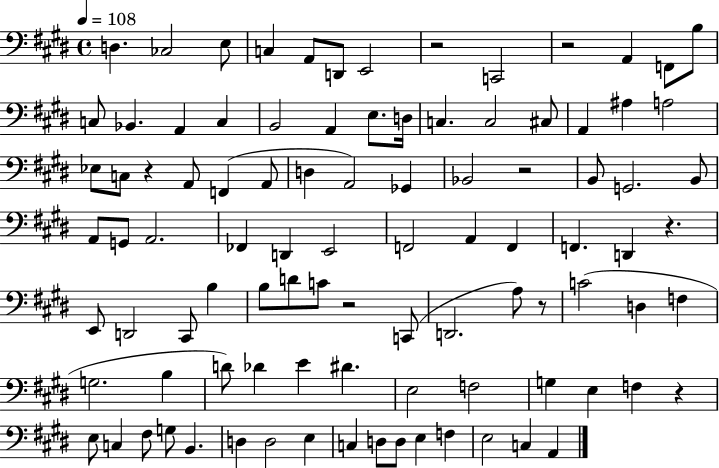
D3/q. Cb3/h E3/e C3/q A2/e D2/e E2/h R/h C2/h R/h A2/q F2/e B3/e C3/e Bb2/q. A2/q C3/q B2/h A2/q E3/e. D3/s C3/q. C3/h C#3/e A2/q A#3/q A3/h Eb3/e C3/e R/q A2/e F2/q A2/e D3/q A2/h Gb2/q Bb2/h R/h B2/e G2/h. B2/e A2/e G2/e A2/h. Fb2/q D2/q E2/h F2/h A2/q F2/q F2/q. D2/q R/q. E2/e D2/h C#2/e B3/q B3/e D4/e C4/e R/h C2/e D2/h. A3/e R/e C4/h D3/q F3/q G3/h. B3/q D4/e Db4/q E4/q D#4/q. E3/h F3/h G3/q E3/q F3/q R/q E3/e C3/q F#3/e G3/e B2/q. D3/q D3/h E3/q C3/q D3/e D3/e E3/q F3/q E3/h C3/q A2/q